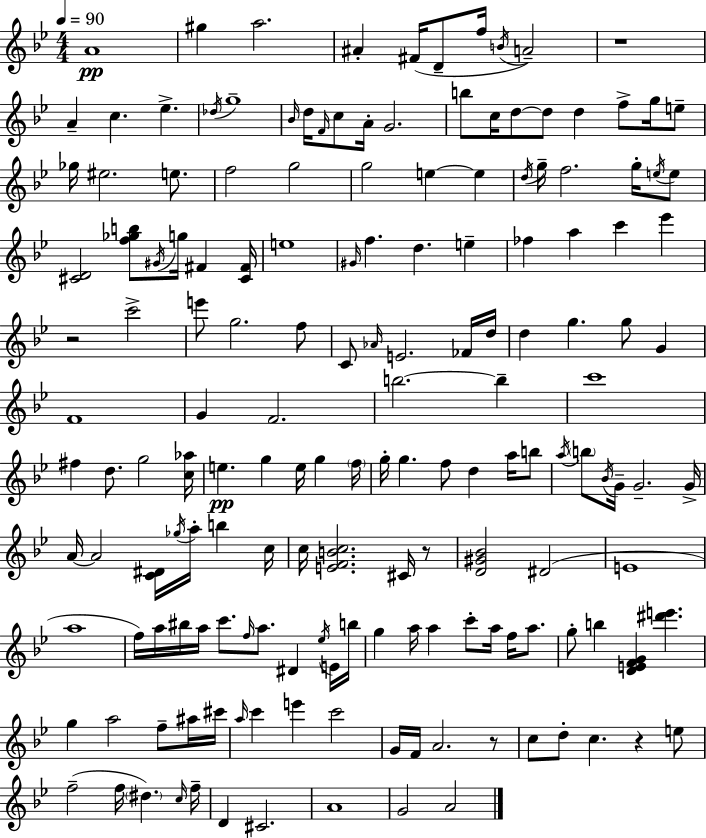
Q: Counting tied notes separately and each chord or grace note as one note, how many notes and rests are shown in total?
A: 164